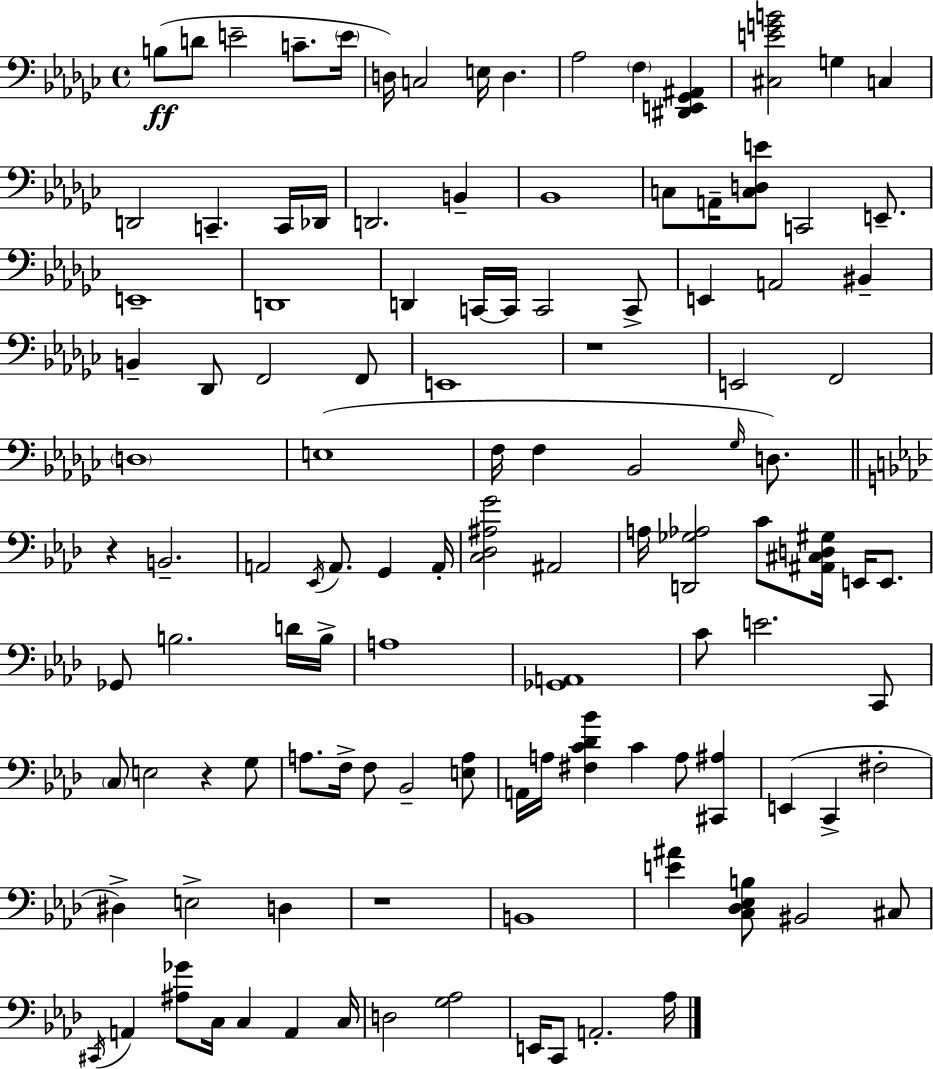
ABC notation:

X:1
T:
M:C
L:1/8
K:Ebm clef=bass
(!ff!=B, =D !tenuto!=E4 !tenuto!=C3/2 =E/2 | =D,/2) =C,4 =E,/2 =D,3 | A,4 F,2 [^D,,=E,,G,,^A,,]2 | [^C,=E=G=B]4 =G,2 =C,2 |
=D,,4 !tenuto!=C,,3 =C,,/2 _D,,/2 | =D,,6 !tenuto!=B,,2 | B,,8 | =C, !tenuto!=A,,/2 [=C,=D,=E] =C,,4 !tenuto!=E,,3/2 |
!tenuto!=E,,8 | =D,,8 | =D,,2 =C,,/2- =C,,/2 =C,,4 !accent!=C,, | =E,,2 =A,,4 !tenuto!^B,,2 |
!tenuto!=B,,2 D,, F,,4 F,, | =E,,8 | z8 | =E,,4 F,,4 |
=D,8 | (=E,8 | F,/2 F,2 B,,4 {G,/2} =D,3/2) ||
K:Ab clef=bass
z2 !tenuto!=B,,6 | =A,,4 {/E,,/2} =A,,3/2 G,,2 .=A,,/2 | [C,D,^A,G]4 ^A,,4 | =A,/2 [=D,,_G,_A,]4 C [^A,,^C,=D,^G,]/2 =E,,/2 =E,,3/2 |
_G,, =B,6 =D/2 !accent!=B,/2 | =A,8 | [_G,,=A,,]8 | C =E6 C,, |
C, =E,4 z2 G, | =A,3/2 !accent!F,/2 F, !tenuto!B,,4 [=E,=A,] | =A,,/2 =A,/2 [^F,CDB]2 C2 =A, [^C,,^A,]2 | (=E,,2 !accent!C,,2 .^F,4 |
!accent!^D,2) !accent!=E,4 =D,2 | z8 | =B,,8 | [=E^A]2 [C,D,_E,=B,] ^B,,4 ^C, |
{/^C,,/2} =A,,2 [^A,_G] =C,/2 =C,2 =A,,2 =C,/2 | =D,4 [G,A,]4 | =E,,/2 C,, .=A,,6 _A,/2 |]